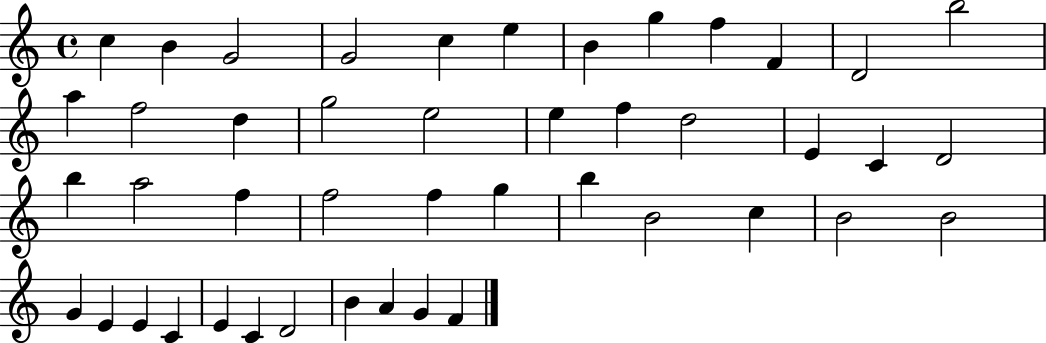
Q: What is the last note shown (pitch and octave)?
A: F4